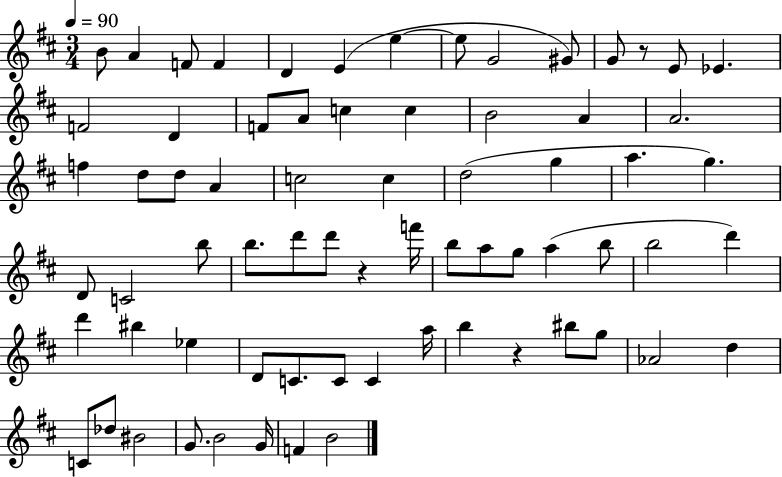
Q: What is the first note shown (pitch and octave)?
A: B4